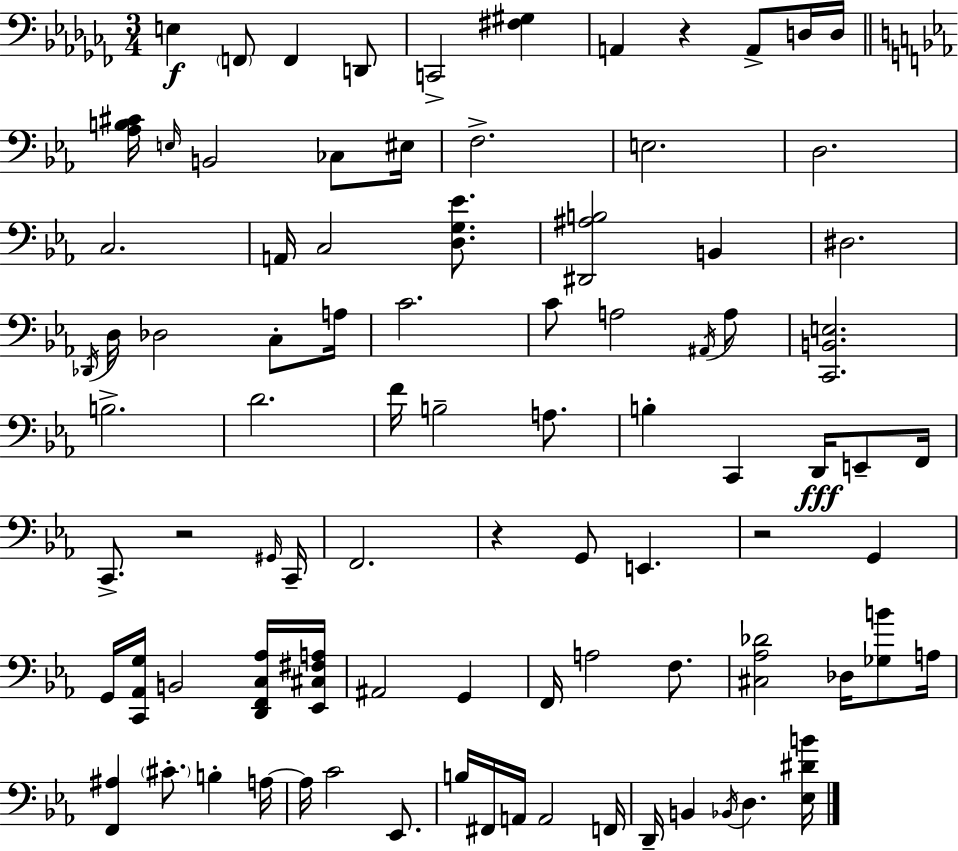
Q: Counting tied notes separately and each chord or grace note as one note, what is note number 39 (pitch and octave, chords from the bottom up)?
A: F4